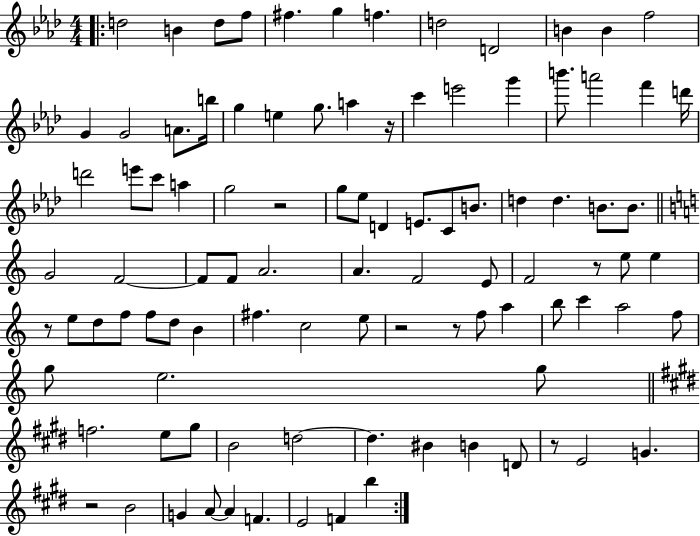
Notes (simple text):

D5/h B4/q D5/e F5/e F#5/q. G5/q F5/q. D5/h D4/h B4/q B4/q F5/h G4/q G4/h A4/e. B5/s G5/q E5/q G5/e. A5/q R/s C6/q E6/h G6/q B6/e. A6/h F6/q D6/s D6/h E6/e C6/e A5/q G5/h R/h G5/e Eb5/e D4/q E4/e. C4/e B4/e. D5/q D5/q. B4/e. B4/e. G4/h F4/h F4/e F4/e A4/h. A4/q. F4/h E4/e F4/h R/e E5/e E5/q R/e E5/e D5/e F5/e F5/e D5/e B4/q F#5/q. C5/h E5/e R/h R/e F5/e A5/q B5/e C6/q A5/h F5/e G5/e E5/h. G5/e F5/h. E5/e G#5/e B4/h D5/h D5/q. B#4/q B4/q D4/e R/e E4/h G4/q. R/h B4/h G4/q A4/e A4/q F4/q. E4/h F4/q B5/q